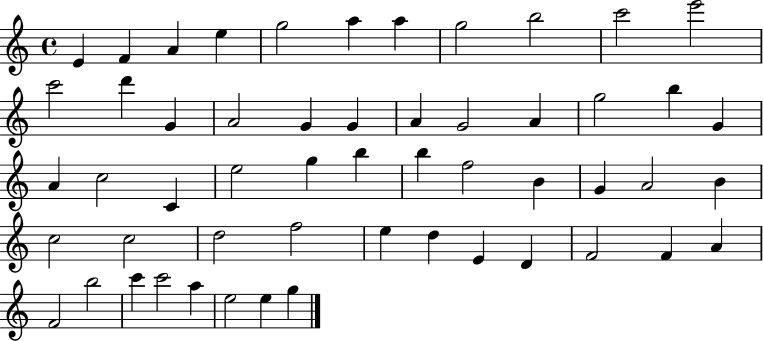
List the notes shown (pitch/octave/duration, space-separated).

E4/q F4/q A4/q E5/q G5/h A5/q A5/q G5/h B5/h C6/h E6/h C6/h D6/q G4/q A4/h G4/q G4/q A4/q G4/h A4/q G5/h B5/q G4/q A4/q C5/h C4/q E5/h G5/q B5/q B5/q F5/h B4/q G4/q A4/h B4/q C5/h C5/h D5/h F5/h E5/q D5/q E4/q D4/q F4/h F4/q A4/q F4/h B5/h C6/q C6/h A5/q E5/h E5/q G5/q